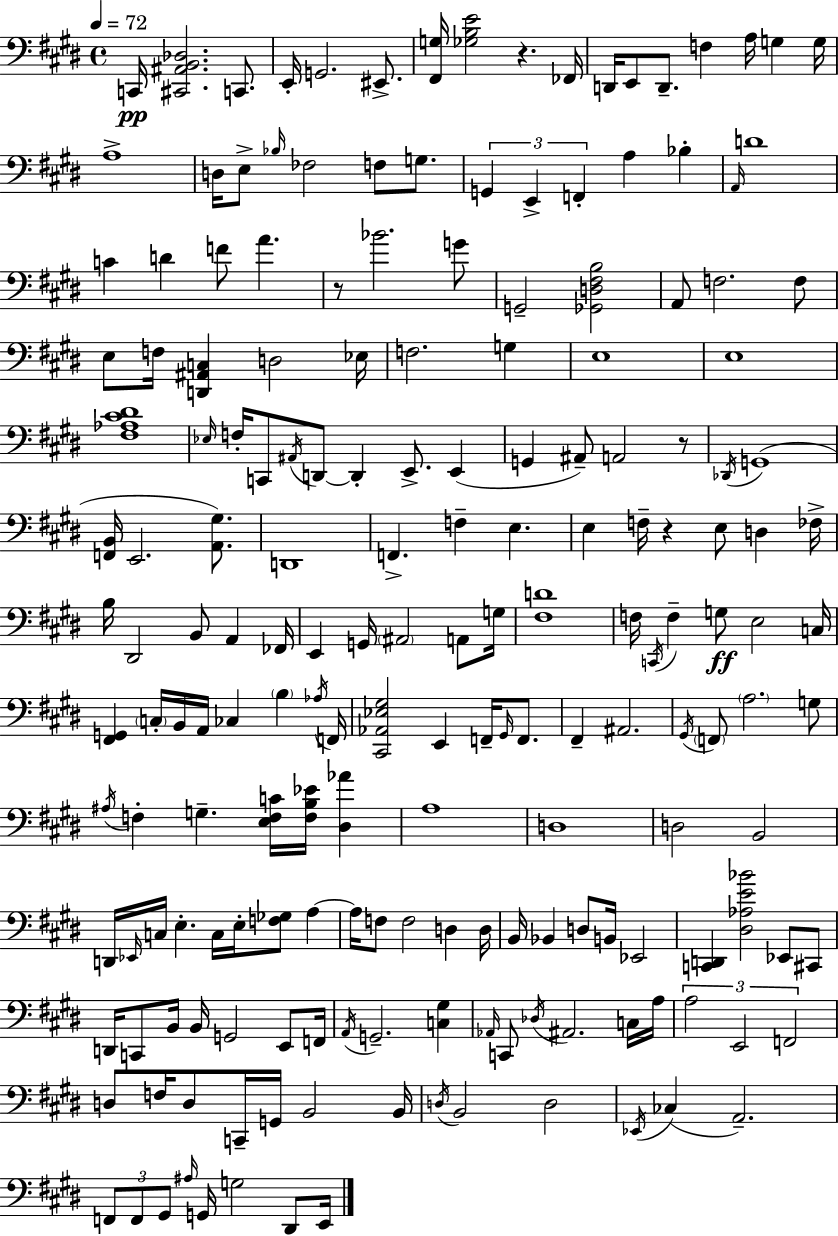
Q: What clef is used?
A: bass